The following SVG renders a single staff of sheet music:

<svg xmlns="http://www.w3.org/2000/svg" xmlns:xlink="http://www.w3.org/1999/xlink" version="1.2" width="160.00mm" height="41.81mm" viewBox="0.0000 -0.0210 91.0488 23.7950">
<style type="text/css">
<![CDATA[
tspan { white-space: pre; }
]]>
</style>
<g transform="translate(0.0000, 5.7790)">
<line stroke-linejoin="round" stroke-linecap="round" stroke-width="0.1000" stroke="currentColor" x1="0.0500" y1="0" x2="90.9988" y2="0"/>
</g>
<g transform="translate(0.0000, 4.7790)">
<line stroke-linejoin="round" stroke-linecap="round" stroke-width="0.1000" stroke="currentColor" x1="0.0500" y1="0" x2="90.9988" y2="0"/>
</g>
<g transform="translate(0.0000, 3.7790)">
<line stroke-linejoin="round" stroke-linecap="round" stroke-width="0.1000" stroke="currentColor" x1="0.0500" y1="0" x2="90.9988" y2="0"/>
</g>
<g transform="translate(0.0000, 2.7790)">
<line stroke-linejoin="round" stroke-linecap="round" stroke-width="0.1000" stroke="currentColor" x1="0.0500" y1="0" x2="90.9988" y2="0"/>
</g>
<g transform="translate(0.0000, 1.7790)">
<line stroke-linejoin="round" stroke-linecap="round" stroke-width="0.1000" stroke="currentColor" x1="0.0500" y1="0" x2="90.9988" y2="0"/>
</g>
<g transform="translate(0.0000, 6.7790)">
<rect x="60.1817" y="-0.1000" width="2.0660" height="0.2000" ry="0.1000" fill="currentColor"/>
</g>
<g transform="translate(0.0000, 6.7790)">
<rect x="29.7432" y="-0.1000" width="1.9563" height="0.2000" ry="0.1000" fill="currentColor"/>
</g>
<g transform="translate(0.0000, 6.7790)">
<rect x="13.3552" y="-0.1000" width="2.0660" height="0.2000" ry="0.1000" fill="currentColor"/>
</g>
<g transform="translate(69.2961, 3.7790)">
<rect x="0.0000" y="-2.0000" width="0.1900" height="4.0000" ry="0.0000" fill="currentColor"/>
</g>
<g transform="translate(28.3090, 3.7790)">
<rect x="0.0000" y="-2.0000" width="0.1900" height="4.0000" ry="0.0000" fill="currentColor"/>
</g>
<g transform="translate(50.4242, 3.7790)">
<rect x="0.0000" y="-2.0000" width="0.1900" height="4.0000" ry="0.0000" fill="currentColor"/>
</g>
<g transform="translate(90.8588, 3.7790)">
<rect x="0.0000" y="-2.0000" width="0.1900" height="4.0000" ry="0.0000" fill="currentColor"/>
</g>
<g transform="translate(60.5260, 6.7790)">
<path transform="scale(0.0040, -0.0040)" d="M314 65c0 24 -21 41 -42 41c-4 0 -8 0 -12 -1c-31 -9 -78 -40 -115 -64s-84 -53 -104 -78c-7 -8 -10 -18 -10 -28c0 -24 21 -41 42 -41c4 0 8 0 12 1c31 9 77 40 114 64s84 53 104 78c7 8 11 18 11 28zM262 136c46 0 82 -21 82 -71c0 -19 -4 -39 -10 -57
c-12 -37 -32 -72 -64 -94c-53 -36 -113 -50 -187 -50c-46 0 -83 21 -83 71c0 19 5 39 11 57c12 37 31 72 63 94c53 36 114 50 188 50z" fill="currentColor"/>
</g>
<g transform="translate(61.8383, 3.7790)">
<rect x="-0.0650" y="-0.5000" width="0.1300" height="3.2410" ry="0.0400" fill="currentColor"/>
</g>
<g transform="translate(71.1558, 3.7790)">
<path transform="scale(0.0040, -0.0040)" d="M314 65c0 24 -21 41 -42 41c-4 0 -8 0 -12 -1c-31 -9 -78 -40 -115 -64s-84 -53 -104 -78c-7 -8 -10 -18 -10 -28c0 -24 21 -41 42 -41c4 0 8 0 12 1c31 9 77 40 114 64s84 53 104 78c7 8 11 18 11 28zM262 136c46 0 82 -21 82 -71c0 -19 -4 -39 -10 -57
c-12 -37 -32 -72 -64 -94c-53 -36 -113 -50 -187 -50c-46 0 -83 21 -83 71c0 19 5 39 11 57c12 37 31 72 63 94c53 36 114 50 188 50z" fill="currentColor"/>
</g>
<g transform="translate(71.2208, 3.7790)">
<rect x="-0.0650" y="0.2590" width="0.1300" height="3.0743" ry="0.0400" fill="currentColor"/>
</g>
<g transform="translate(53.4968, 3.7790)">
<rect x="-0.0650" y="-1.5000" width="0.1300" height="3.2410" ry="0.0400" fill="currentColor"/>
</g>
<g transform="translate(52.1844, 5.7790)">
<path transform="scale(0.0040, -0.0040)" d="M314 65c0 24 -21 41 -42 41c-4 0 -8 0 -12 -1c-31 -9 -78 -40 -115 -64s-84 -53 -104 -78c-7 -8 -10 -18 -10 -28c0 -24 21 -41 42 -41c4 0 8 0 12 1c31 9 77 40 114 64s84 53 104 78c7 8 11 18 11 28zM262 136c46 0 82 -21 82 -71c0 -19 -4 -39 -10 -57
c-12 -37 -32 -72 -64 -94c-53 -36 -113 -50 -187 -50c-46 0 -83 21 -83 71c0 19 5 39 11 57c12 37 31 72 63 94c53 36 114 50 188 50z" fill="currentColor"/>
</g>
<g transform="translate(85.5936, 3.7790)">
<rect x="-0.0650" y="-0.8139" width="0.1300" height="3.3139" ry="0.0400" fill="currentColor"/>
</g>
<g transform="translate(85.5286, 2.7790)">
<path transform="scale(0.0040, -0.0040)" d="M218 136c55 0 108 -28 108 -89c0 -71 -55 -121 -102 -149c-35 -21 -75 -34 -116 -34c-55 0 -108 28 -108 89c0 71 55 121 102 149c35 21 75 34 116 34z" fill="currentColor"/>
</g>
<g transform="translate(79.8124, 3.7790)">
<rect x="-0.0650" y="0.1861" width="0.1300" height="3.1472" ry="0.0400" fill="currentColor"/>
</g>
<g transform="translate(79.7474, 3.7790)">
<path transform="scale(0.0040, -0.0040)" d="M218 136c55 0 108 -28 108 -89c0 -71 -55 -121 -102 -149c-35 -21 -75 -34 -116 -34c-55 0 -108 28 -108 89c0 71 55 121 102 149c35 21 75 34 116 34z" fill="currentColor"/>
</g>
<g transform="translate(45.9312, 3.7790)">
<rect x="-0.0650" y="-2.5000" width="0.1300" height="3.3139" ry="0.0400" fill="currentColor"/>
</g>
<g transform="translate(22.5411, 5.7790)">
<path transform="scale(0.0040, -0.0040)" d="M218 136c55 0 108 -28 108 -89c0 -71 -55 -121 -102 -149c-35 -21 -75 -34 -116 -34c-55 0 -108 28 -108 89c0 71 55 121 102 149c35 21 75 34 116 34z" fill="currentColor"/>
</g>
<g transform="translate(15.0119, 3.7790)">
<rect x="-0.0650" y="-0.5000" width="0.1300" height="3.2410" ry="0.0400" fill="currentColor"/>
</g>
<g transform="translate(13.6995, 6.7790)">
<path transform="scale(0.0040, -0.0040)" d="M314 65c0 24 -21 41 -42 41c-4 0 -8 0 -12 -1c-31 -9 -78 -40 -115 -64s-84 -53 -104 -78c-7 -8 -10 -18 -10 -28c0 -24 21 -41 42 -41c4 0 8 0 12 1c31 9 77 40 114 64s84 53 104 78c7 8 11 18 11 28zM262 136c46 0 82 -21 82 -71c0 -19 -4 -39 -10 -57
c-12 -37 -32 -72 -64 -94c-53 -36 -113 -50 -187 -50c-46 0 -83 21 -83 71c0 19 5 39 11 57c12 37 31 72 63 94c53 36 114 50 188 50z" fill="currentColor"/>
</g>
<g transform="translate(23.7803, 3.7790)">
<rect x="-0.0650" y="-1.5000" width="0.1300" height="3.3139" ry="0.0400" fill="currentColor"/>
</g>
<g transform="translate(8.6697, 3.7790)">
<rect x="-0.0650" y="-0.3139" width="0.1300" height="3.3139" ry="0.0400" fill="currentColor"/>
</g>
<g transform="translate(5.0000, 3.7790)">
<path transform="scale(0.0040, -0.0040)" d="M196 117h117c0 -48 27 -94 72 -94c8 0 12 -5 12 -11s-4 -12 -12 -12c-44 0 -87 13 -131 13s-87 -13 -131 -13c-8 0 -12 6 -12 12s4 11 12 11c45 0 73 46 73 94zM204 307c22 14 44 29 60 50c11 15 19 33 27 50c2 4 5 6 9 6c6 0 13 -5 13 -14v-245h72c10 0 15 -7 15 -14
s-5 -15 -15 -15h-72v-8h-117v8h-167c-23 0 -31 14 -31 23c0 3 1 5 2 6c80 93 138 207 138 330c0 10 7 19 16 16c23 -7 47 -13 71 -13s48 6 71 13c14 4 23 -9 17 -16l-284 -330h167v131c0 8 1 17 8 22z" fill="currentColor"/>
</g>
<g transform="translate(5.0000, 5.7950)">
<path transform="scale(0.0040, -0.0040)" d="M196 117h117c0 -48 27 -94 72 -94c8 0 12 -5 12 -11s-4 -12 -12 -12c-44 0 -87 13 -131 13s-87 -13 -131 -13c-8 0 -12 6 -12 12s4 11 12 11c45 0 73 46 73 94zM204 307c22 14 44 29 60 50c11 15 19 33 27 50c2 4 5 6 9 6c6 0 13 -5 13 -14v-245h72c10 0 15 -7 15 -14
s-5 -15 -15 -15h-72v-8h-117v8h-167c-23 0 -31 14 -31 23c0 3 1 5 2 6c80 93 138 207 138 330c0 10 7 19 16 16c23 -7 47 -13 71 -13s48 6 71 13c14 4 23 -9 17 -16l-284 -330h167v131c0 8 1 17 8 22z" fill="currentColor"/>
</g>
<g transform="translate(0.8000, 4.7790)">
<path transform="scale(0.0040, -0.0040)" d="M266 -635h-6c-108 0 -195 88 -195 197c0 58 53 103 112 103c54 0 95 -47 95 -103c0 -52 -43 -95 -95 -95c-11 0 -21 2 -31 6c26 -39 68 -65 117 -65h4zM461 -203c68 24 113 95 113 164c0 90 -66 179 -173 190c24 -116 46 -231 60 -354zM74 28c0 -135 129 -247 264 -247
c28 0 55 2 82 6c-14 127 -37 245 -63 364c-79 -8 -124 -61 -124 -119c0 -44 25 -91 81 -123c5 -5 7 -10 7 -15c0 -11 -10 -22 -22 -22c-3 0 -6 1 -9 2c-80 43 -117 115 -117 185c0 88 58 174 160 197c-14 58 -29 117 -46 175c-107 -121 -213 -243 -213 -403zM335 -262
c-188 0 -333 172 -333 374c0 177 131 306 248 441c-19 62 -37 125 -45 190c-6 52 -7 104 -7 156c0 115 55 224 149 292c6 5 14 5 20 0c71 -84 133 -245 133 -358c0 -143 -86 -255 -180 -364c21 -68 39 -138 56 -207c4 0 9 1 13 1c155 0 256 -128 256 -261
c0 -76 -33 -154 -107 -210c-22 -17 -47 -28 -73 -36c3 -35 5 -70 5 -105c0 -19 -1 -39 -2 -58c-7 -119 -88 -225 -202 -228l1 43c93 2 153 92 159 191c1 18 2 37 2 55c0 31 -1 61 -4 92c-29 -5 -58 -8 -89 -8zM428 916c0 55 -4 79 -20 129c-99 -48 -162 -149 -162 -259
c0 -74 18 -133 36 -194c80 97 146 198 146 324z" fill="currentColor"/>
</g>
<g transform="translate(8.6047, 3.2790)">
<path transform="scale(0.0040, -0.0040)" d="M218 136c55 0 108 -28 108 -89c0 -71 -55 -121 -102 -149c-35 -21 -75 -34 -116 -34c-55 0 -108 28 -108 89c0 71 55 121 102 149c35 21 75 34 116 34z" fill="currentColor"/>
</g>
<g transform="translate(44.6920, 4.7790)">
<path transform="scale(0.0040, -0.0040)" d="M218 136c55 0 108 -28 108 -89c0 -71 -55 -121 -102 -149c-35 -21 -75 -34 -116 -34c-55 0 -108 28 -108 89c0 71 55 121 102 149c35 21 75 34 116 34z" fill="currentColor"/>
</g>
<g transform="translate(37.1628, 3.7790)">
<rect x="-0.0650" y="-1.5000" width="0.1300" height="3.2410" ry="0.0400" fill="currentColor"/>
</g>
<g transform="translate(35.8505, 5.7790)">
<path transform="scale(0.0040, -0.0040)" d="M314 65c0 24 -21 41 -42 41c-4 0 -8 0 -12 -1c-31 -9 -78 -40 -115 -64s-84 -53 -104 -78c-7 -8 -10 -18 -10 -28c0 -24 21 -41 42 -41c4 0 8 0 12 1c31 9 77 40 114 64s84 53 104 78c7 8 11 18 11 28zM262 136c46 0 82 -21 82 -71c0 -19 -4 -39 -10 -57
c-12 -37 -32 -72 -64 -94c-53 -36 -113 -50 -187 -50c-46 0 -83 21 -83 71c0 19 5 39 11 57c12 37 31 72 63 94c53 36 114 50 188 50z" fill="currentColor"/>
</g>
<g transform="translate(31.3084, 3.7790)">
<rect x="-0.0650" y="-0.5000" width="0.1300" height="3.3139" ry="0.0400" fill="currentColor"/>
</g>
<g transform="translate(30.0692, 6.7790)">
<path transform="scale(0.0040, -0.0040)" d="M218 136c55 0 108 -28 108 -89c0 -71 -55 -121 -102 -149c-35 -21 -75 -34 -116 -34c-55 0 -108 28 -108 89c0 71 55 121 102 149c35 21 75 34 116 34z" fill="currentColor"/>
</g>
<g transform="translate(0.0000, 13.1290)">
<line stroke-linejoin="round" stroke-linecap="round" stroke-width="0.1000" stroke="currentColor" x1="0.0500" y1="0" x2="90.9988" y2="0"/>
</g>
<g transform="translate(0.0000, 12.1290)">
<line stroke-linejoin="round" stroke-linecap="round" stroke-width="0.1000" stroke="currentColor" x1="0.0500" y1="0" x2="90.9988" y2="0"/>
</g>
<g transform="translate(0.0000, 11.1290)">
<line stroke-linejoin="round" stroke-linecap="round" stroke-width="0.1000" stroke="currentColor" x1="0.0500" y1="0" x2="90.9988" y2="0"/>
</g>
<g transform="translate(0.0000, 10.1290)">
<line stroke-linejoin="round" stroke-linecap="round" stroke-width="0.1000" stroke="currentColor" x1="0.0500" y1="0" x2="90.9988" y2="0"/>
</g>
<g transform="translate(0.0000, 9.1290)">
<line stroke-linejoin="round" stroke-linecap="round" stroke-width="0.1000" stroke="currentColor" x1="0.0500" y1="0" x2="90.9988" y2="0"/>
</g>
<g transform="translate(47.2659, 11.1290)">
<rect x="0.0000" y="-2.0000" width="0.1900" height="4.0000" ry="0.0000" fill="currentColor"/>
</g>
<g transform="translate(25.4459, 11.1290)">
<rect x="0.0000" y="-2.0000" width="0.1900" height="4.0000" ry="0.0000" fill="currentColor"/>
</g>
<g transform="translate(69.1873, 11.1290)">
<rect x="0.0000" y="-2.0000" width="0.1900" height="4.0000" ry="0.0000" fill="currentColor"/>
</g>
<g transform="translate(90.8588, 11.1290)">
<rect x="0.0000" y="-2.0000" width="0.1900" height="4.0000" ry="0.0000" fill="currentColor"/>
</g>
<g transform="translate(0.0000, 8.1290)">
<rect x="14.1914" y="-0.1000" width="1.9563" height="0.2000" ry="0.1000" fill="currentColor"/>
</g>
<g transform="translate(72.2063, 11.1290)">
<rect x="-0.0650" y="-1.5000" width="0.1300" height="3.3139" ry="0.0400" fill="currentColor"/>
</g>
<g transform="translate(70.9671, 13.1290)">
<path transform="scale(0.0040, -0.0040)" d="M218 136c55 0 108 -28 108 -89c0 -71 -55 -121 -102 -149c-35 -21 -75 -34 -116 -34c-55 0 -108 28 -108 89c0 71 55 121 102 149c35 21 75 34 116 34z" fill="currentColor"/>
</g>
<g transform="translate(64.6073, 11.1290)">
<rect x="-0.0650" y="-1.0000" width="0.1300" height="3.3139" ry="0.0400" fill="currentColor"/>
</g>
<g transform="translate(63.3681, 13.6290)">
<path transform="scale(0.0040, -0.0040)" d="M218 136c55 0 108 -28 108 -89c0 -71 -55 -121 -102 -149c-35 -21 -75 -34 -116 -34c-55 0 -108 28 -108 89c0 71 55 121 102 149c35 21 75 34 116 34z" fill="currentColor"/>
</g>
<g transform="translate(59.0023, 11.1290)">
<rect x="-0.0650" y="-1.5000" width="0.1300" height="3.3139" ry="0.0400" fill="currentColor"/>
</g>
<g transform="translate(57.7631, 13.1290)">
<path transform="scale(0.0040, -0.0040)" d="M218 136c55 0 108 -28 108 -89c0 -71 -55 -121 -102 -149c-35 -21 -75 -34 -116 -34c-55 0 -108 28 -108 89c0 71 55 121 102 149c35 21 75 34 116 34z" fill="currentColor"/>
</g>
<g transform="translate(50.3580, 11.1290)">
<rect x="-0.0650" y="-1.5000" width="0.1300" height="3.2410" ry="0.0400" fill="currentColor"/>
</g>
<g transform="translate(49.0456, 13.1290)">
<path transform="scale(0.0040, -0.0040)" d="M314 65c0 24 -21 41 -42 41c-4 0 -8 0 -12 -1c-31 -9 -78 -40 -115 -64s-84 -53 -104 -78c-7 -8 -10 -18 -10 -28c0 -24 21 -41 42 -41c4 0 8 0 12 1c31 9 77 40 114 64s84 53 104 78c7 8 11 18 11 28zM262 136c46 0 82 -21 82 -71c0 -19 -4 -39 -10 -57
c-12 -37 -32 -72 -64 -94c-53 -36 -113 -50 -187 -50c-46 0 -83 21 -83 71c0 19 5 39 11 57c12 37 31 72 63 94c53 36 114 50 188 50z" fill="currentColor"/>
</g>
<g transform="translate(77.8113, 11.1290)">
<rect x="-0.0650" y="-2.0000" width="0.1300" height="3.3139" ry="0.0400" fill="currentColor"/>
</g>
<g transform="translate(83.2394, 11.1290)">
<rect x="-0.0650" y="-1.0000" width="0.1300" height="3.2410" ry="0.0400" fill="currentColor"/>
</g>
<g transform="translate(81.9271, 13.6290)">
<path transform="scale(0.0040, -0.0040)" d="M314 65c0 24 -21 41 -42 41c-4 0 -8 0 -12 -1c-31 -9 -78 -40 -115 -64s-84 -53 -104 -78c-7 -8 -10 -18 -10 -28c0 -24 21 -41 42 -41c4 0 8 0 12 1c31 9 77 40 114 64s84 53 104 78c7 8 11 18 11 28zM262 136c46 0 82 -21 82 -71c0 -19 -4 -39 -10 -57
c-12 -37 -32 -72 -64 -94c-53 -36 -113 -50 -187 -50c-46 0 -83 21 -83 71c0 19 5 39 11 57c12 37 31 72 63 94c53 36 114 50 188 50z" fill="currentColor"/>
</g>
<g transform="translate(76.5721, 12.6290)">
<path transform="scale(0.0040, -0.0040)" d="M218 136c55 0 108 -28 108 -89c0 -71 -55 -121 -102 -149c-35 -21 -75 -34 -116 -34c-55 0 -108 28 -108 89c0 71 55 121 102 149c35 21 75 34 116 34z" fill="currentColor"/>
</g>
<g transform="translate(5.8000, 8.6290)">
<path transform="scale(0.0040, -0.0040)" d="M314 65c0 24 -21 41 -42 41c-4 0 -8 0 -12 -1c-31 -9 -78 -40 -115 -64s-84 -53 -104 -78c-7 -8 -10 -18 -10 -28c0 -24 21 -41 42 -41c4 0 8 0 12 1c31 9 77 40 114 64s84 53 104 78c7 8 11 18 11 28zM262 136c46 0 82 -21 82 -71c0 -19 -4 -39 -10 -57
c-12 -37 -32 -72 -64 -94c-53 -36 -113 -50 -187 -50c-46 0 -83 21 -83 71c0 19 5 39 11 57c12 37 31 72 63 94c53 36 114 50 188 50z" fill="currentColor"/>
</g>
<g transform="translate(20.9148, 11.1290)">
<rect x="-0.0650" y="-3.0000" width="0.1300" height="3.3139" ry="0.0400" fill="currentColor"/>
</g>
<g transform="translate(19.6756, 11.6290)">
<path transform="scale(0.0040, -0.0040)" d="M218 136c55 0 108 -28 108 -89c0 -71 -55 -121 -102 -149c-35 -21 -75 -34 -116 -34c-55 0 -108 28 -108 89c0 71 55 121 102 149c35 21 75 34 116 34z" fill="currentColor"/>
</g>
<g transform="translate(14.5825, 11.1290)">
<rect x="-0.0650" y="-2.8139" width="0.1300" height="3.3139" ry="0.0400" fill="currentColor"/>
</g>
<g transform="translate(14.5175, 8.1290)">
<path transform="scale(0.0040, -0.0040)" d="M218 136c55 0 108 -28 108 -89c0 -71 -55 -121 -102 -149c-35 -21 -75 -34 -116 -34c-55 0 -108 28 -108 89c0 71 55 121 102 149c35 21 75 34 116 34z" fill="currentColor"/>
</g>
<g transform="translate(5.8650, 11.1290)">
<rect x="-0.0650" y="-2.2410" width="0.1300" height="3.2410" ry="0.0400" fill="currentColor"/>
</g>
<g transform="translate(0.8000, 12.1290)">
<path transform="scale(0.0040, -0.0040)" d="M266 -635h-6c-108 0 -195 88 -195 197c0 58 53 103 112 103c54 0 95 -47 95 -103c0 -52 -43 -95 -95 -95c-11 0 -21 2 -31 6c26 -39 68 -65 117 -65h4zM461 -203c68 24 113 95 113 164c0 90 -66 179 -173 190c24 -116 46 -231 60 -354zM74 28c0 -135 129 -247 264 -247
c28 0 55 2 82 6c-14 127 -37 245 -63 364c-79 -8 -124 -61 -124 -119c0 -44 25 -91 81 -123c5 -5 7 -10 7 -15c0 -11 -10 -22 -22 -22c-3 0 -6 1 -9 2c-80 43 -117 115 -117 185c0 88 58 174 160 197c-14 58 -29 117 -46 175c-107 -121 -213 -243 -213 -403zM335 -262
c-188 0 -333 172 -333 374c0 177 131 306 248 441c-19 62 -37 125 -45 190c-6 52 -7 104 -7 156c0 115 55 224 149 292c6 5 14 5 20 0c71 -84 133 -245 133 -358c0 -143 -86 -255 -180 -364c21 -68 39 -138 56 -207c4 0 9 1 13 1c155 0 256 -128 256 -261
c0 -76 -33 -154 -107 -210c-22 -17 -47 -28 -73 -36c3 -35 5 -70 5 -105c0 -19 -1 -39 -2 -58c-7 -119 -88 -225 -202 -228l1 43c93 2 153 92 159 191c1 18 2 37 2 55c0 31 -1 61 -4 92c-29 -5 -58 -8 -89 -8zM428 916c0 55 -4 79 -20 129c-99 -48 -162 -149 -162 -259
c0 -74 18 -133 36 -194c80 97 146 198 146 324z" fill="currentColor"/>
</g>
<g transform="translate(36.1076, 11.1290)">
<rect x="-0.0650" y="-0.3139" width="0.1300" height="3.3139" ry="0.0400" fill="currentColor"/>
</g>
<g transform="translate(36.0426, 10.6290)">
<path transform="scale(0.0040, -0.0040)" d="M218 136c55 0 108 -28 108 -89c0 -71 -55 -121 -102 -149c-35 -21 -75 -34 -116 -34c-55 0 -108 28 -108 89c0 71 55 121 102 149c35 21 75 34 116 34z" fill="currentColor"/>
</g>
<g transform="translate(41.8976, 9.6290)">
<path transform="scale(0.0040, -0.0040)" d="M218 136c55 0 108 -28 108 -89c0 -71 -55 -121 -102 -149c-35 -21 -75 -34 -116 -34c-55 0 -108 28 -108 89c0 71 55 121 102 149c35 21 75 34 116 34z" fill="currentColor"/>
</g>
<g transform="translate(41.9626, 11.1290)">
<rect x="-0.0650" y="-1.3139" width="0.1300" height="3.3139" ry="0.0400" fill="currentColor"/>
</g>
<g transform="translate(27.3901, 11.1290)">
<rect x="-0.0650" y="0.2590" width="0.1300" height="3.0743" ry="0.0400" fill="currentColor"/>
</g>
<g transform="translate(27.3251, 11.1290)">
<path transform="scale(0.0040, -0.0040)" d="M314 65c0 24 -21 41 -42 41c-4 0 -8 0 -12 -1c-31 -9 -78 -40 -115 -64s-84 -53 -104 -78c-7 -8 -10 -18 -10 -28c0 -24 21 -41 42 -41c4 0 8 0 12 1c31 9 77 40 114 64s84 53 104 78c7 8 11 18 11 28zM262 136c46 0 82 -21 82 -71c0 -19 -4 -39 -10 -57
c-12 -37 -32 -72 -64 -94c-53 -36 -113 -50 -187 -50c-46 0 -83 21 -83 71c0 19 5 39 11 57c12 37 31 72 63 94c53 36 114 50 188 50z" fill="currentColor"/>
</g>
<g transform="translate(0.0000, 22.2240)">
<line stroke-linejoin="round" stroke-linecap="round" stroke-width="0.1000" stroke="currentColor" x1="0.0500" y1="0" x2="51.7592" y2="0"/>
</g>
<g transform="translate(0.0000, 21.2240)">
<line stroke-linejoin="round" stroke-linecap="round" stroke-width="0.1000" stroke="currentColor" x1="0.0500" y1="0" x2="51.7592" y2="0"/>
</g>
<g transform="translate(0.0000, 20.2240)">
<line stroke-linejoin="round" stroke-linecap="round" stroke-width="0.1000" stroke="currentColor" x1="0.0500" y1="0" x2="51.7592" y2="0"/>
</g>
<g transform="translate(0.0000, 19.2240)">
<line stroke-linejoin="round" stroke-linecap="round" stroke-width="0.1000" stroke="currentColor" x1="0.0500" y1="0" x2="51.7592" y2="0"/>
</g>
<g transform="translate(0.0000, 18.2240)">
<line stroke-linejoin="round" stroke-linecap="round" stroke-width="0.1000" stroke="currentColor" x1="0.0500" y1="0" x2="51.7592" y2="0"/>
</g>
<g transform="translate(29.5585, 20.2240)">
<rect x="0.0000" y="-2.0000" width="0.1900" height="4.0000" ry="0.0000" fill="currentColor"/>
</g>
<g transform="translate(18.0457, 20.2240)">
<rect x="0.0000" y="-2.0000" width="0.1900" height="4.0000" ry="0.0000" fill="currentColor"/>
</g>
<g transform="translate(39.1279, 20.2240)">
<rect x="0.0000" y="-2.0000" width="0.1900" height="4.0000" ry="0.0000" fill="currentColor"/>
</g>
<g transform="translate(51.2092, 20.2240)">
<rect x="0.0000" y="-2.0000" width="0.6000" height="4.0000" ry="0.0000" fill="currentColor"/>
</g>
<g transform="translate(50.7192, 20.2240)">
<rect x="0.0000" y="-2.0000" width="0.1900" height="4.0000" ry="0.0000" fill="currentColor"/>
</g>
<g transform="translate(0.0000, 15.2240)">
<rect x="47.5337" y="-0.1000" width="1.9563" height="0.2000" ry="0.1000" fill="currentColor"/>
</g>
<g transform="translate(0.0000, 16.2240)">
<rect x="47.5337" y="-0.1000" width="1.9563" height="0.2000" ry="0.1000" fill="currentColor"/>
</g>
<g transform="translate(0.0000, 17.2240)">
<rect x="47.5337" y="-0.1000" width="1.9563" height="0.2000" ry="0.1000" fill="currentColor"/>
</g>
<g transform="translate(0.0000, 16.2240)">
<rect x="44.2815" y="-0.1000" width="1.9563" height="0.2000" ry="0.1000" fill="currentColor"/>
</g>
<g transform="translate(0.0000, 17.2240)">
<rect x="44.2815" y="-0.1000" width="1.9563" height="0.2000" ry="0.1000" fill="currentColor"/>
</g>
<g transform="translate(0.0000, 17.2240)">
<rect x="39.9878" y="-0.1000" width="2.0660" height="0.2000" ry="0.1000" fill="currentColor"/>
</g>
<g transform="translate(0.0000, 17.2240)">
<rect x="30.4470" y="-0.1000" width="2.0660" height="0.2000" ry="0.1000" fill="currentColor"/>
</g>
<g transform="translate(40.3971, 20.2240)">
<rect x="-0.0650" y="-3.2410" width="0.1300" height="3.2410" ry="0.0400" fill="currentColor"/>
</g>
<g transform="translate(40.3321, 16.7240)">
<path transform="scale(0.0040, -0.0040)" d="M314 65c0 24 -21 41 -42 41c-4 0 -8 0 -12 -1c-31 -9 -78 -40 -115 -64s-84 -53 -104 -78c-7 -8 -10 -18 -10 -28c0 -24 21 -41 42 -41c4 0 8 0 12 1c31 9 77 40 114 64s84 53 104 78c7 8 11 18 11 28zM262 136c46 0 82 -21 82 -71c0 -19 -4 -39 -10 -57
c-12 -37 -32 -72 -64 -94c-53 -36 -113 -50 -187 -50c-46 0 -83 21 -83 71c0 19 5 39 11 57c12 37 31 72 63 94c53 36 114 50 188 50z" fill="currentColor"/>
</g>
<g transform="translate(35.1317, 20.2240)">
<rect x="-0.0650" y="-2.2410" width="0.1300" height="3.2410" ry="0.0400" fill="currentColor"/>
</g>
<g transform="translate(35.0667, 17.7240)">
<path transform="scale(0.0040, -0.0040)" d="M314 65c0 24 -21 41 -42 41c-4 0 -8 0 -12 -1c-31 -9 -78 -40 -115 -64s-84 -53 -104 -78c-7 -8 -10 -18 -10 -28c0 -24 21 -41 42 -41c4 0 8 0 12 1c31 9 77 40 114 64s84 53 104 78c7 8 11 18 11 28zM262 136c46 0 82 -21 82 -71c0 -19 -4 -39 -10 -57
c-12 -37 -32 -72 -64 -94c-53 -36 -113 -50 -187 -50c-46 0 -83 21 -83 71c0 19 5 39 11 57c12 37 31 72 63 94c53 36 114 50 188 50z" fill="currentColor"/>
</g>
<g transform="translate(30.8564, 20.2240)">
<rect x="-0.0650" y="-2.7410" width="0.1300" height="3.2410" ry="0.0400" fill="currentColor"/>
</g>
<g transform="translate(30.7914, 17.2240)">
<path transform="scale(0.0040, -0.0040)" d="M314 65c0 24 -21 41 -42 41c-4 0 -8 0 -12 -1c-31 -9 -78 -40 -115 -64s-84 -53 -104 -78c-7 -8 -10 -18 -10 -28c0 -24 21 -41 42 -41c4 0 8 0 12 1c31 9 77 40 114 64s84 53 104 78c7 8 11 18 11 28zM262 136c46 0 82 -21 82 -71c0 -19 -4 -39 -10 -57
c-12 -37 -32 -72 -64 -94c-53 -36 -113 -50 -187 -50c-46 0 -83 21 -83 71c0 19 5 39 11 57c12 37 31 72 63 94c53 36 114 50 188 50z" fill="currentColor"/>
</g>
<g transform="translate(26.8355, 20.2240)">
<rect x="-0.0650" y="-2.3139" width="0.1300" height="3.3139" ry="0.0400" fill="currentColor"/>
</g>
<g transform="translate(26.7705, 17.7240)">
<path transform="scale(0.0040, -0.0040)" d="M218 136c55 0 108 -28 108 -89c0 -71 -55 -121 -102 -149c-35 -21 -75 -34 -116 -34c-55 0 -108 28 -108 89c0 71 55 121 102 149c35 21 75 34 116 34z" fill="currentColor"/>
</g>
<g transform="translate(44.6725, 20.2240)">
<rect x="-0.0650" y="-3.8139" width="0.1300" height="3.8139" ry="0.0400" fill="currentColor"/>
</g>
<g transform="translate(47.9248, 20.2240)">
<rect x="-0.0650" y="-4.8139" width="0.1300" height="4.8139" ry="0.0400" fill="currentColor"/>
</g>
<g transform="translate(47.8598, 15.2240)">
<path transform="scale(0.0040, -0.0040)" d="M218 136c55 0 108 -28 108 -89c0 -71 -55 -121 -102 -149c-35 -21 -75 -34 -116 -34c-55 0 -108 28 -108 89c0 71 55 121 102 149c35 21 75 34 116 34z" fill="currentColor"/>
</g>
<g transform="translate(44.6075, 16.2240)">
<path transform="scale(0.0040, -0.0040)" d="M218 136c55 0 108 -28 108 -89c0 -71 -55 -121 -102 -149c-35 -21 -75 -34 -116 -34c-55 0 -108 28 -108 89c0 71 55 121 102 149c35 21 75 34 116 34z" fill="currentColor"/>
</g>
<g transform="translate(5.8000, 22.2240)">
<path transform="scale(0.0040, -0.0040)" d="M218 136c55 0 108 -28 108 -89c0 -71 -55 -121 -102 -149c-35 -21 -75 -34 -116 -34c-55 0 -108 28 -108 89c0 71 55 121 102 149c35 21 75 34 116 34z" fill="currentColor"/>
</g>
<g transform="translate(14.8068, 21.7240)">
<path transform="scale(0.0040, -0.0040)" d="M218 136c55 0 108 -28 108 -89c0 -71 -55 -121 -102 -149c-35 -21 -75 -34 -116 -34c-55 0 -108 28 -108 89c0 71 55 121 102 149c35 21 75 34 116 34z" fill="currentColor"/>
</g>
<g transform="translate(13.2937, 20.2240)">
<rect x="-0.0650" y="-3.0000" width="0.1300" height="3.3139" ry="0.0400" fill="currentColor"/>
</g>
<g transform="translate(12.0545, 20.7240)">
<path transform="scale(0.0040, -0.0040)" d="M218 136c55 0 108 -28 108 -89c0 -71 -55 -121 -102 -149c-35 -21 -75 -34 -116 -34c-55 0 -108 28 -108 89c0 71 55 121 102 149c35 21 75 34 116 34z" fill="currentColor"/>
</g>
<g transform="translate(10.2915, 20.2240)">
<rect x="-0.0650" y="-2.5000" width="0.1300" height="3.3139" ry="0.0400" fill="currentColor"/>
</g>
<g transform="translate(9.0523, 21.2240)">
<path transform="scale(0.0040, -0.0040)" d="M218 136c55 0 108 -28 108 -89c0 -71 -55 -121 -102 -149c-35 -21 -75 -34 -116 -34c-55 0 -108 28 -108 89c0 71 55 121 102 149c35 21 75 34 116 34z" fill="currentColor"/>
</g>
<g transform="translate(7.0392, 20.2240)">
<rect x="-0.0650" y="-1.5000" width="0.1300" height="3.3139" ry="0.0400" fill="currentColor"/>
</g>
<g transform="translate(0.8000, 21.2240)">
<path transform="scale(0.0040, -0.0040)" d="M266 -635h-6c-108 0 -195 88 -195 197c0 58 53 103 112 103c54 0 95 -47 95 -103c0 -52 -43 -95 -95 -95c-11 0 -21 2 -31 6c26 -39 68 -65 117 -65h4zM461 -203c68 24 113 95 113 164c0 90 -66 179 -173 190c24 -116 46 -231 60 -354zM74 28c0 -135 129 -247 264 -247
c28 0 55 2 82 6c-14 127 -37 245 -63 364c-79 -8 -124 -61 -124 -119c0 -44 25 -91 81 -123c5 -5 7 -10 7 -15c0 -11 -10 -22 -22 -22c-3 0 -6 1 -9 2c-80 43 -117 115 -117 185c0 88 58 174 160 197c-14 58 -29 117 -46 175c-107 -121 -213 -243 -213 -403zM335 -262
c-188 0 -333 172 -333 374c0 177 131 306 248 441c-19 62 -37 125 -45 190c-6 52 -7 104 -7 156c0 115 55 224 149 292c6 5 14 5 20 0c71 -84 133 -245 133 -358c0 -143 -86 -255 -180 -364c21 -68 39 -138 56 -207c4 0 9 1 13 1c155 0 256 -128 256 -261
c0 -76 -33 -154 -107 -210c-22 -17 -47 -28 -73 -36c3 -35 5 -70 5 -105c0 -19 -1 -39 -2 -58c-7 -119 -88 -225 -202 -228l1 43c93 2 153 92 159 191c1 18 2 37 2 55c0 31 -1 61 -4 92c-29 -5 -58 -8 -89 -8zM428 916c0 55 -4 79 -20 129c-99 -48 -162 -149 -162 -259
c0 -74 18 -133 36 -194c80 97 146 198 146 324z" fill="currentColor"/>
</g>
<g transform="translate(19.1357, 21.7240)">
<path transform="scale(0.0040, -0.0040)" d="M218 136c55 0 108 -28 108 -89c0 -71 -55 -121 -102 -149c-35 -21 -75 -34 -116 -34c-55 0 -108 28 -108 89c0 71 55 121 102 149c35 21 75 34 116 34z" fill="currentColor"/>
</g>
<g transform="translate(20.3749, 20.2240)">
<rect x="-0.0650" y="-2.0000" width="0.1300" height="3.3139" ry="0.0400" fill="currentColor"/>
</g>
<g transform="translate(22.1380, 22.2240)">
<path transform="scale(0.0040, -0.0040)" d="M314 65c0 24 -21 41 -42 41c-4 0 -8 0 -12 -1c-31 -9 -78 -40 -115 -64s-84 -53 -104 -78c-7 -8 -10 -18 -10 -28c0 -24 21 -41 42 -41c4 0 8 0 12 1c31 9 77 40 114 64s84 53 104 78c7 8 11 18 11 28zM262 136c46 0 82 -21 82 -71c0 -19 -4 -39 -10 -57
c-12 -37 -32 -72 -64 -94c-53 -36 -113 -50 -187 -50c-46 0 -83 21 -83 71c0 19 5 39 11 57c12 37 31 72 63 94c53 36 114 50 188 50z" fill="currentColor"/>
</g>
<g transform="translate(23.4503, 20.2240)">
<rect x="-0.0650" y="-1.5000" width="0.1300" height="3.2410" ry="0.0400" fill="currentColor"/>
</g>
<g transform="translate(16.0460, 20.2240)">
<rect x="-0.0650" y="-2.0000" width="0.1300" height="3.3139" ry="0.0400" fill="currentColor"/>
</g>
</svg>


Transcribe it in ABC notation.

X:1
T:
M:4/4
L:1/8
K:C
c2 C4 E2 | C2 E4 G2 | E4 C4 | B4 B2 d2 |
g4 a2 A2 | B4 c2 e2 | E4 E2 D2 | E2 F2 D4 |
E2 G2 A2 F2 | F2 E4 g2 | a4 g4 | b4 c'2 e'2 |]